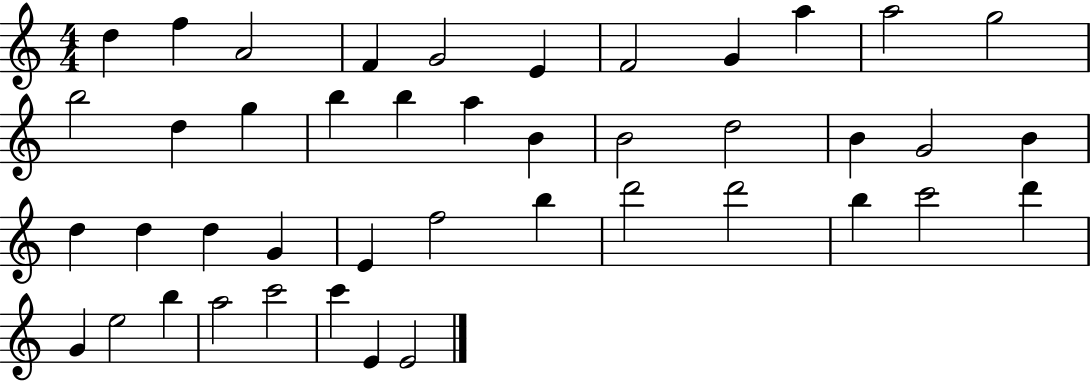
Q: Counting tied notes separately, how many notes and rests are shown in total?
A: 43